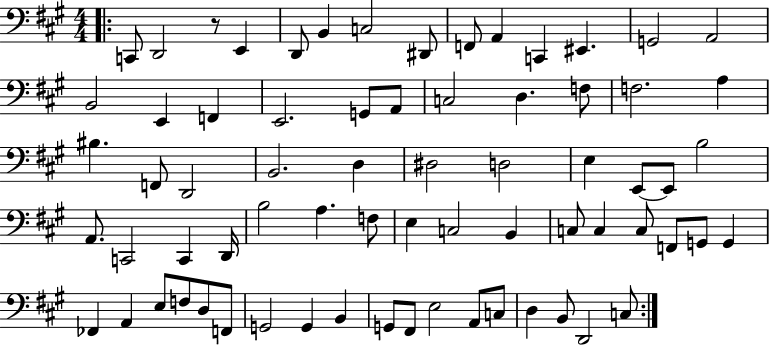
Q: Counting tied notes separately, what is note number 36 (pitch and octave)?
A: A2